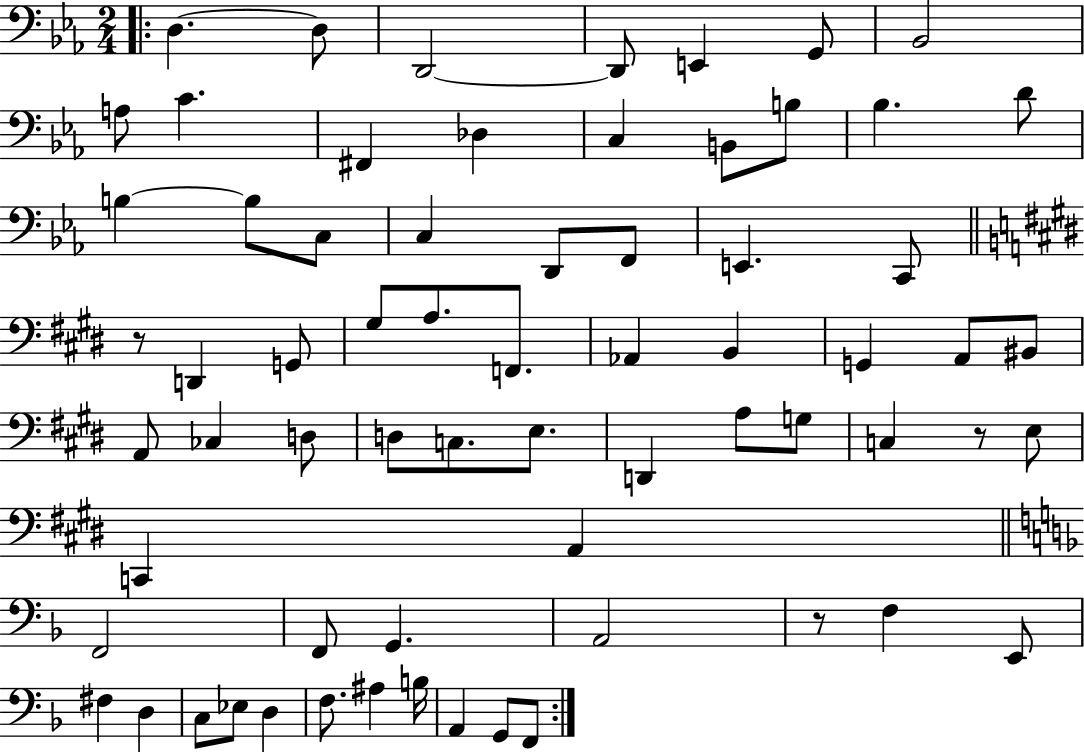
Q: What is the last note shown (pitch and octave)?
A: F2